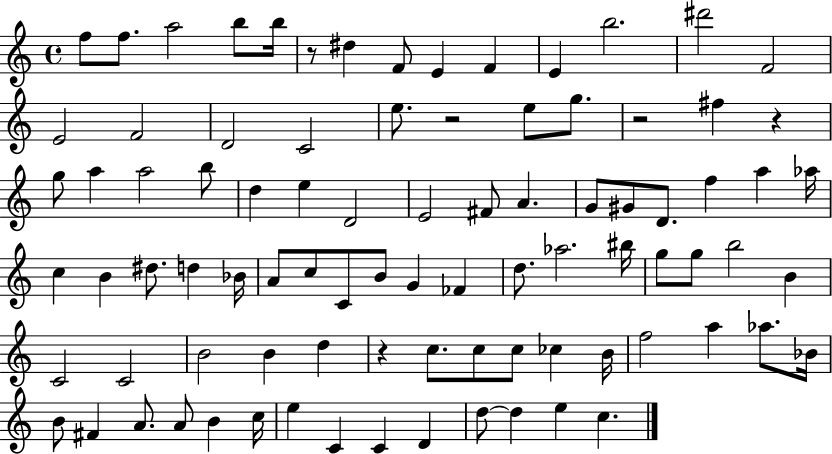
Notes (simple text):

F5/e F5/e. A5/h B5/e B5/s R/e D#5/q F4/e E4/q F4/q E4/q B5/h. D#6/h F4/h E4/h F4/h D4/h C4/h E5/e. R/h E5/e G5/e. R/h F#5/q R/q G5/e A5/q A5/h B5/e D5/q E5/q D4/h E4/h F#4/e A4/q. G4/e G#4/e D4/e. F5/q A5/q Ab5/s C5/q B4/q D#5/e. D5/q Bb4/s A4/e C5/e C4/e B4/e G4/q Fb4/q D5/e. Ab5/h. B#5/s G5/e G5/e B5/h B4/q C4/h C4/h B4/h B4/q D5/q R/q C5/e. C5/e C5/e Cb5/q B4/s F5/h A5/q Ab5/e. Bb4/s B4/e F#4/q A4/e. A4/e B4/q C5/s E5/q C4/q C4/q D4/q D5/e D5/q E5/q C5/q.